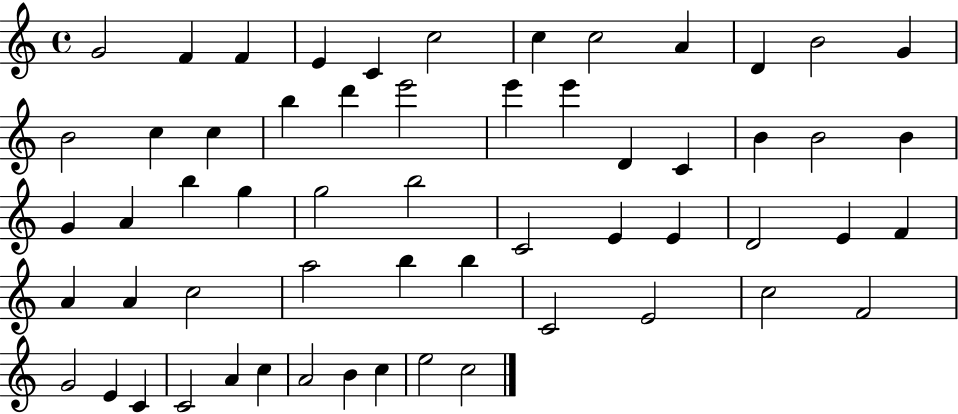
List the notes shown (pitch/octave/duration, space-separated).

G4/h F4/q F4/q E4/q C4/q C5/h C5/q C5/h A4/q D4/q B4/h G4/q B4/h C5/q C5/q B5/q D6/q E6/h E6/q E6/q D4/q C4/q B4/q B4/h B4/q G4/q A4/q B5/q G5/q G5/h B5/h C4/h E4/q E4/q D4/h E4/q F4/q A4/q A4/q C5/h A5/h B5/q B5/q C4/h E4/h C5/h F4/h G4/h E4/q C4/q C4/h A4/q C5/q A4/h B4/q C5/q E5/h C5/h